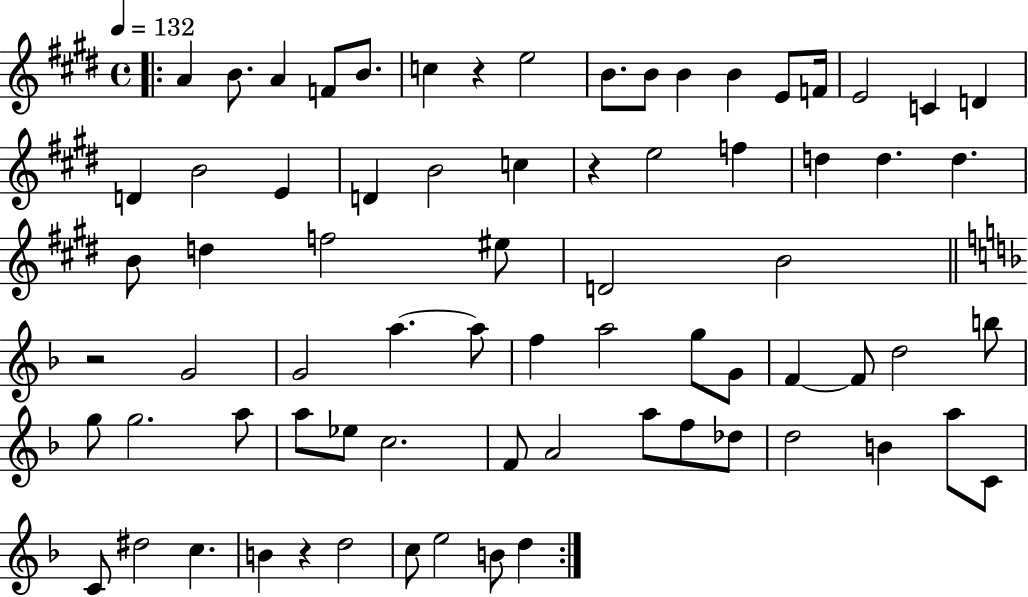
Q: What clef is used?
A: treble